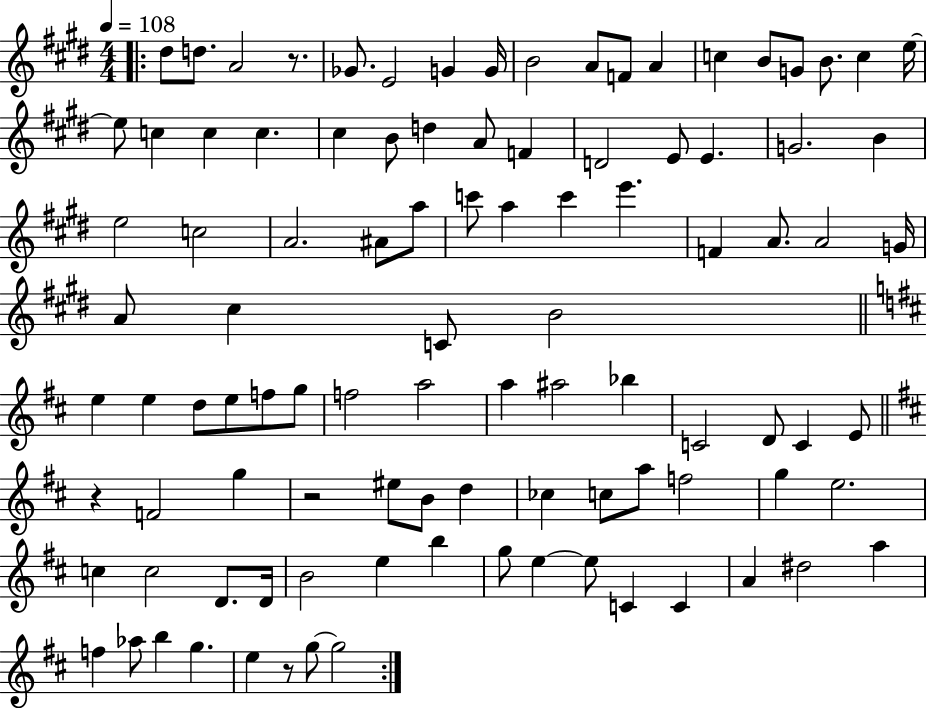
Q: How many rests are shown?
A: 4